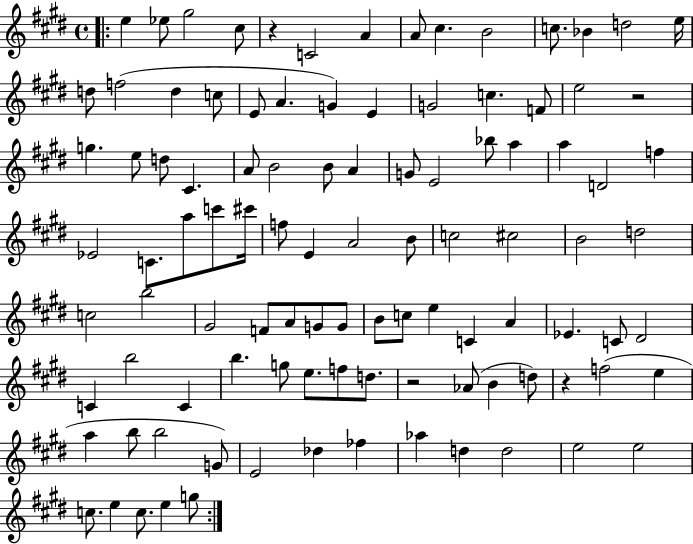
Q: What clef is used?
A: treble